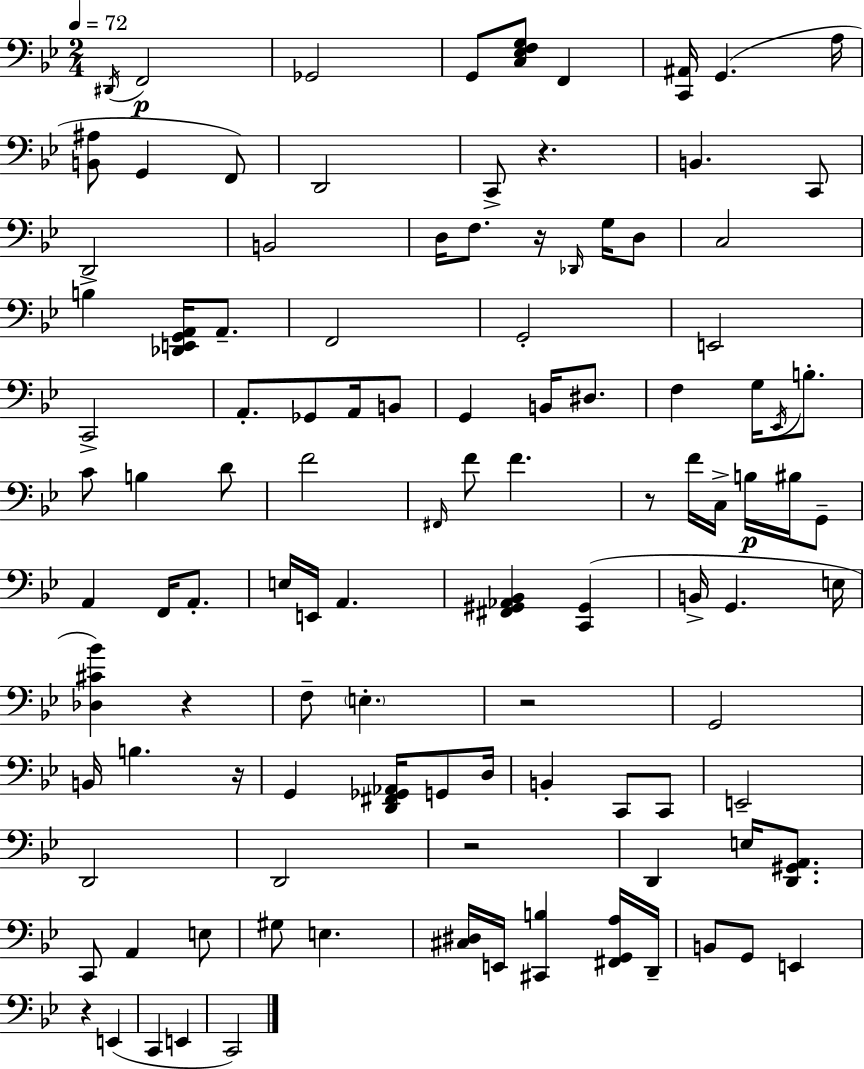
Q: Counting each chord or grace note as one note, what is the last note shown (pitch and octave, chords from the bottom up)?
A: C2